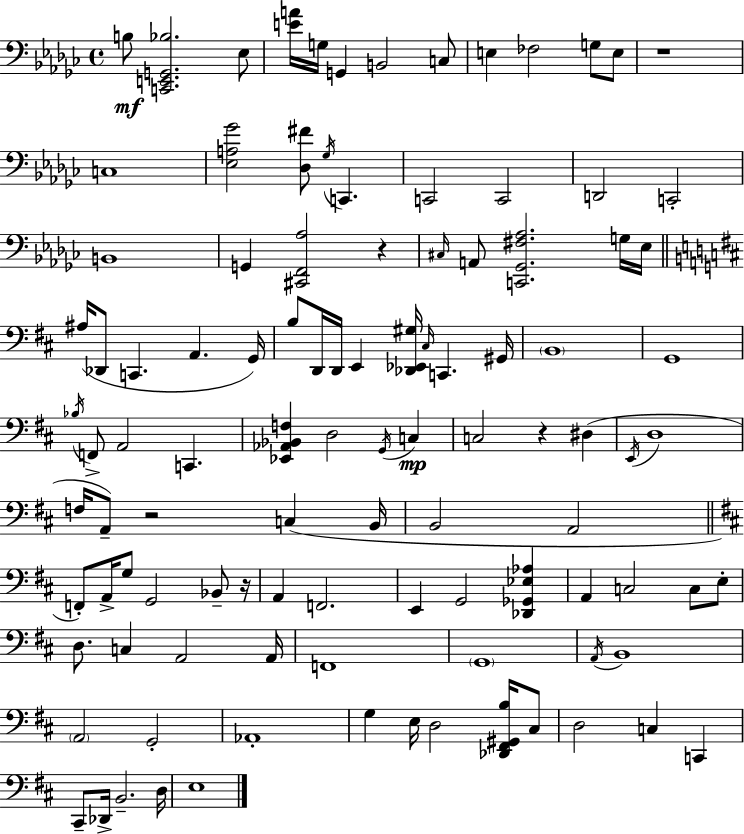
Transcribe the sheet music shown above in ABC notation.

X:1
T:
M:C
L:1/8
K:Ebm clef=bass
!mf!=B, [=C,,=E,,=G,,_B,]6 _E, | [=E=A]/2 =G,/2 =G,,2 =B,,4 =C, | =E,2 _F,4 =G, =E, | z8 |
=C,8 | [E,=A,G]4 [D,^F] {/G,/2} =C,,3 | =C,,4 =C,,4 | =D,,4 .=C,,4 |
=B,,8 | =G,,2 [^C,,F,,A,]4 z2 | {^C,/2} =A,, [=C,,G,,^F,_A,]6 =G,/2 E,/2 ||
K:Bm clef=bass
(^A,/2 _D,, =C,,3 =A,,3 G,,/2) | B, D,,/2 D,,/2 E,,2 [_D,,_E,,^G,]/2 {C,/2} =C,,3 ^G,,/2 | B,,8 | G,,8 |
{/_B,/2} !accent!=F,, A,,4 =C,,3 | [_E,,_A,,_B,,=F,]2 D,4 {/G,,/2} !mp!=C,2 | =C,4 z2 (^D,2 | {/E,,/2} D,8 |
=F,/2 !tenuto!A,,) z4 (=C,2 B,,/2 | B,,4 A,,4 ||
K:Bm clef=bass
.=F,,) !accent!A,,/2 G, G,,4 !tenuto!_B,, z/2 | A,,2 =F,,6 | E,,2 G,,4 [_D,,_G,,_E,_A,]2 | A,,2 =C,4 =C, .E, |
D,3/2 =C,2 A,,4 A,,/2 | =F,,8 | G,,8 | {/A,,/2} B,,8 |
A,,4 .G,,4 | ._A,,8 | G,2 E,/2 D,4 [_D,,F,,^G,,B,]/2 C, | D,4 =C,2 =C,,2 |
!tenuto!C,, !accent!_D,,/2 !tenuto!B,,6 =D,/2 | E,8 |]